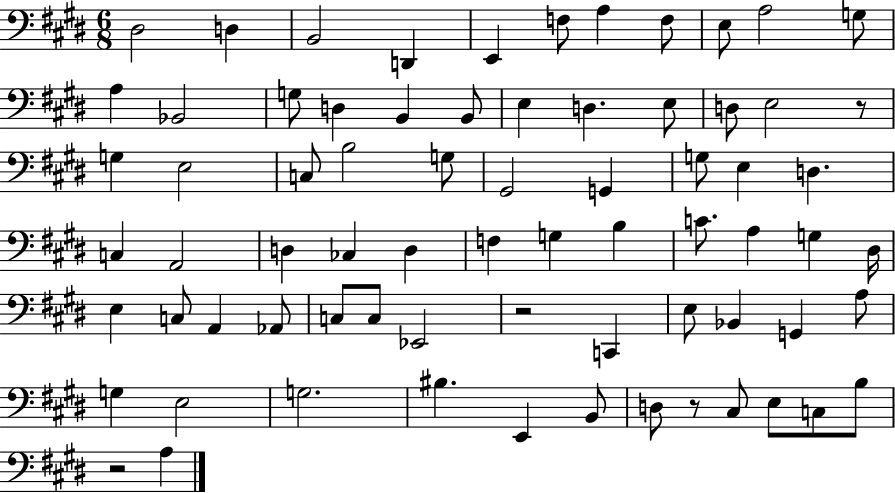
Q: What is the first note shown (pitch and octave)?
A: D#3